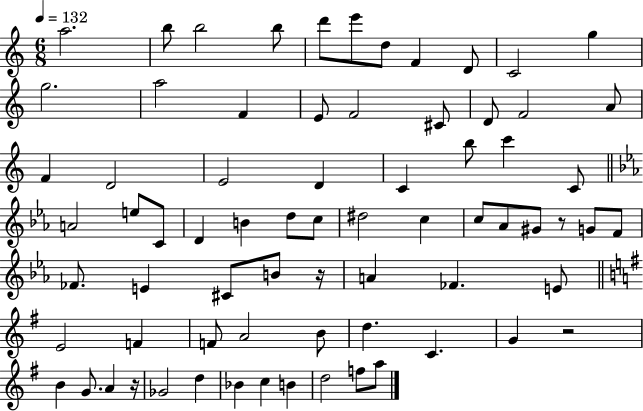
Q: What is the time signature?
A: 6/8